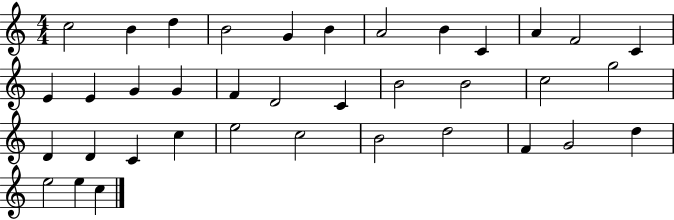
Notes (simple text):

C5/h B4/q D5/q B4/h G4/q B4/q A4/h B4/q C4/q A4/q F4/h C4/q E4/q E4/q G4/q G4/q F4/q D4/h C4/q B4/h B4/h C5/h G5/h D4/q D4/q C4/q C5/q E5/h C5/h B4/h D5/h F4/q G4/h D5/q E5/h E5/q C5/q